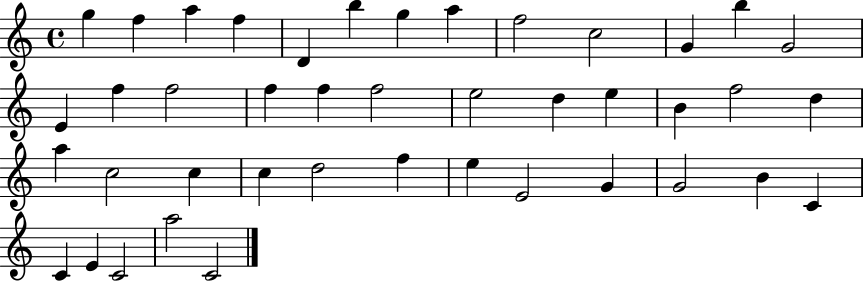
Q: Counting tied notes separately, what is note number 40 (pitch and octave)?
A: C4